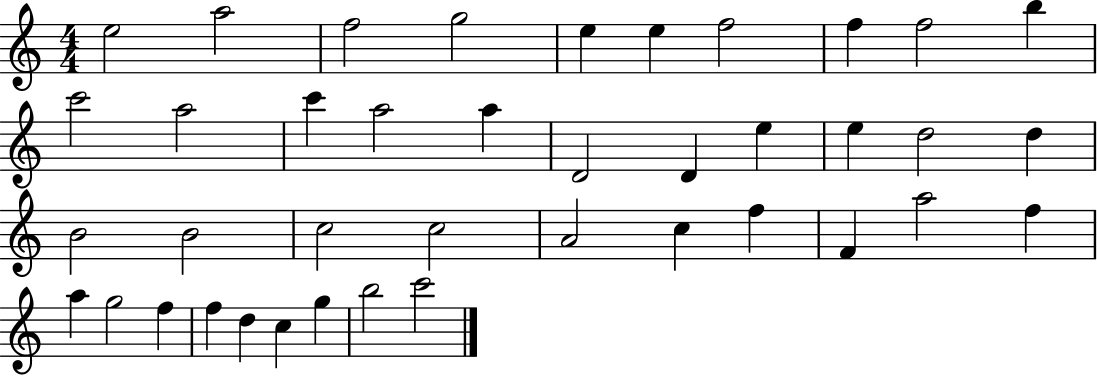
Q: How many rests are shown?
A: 0